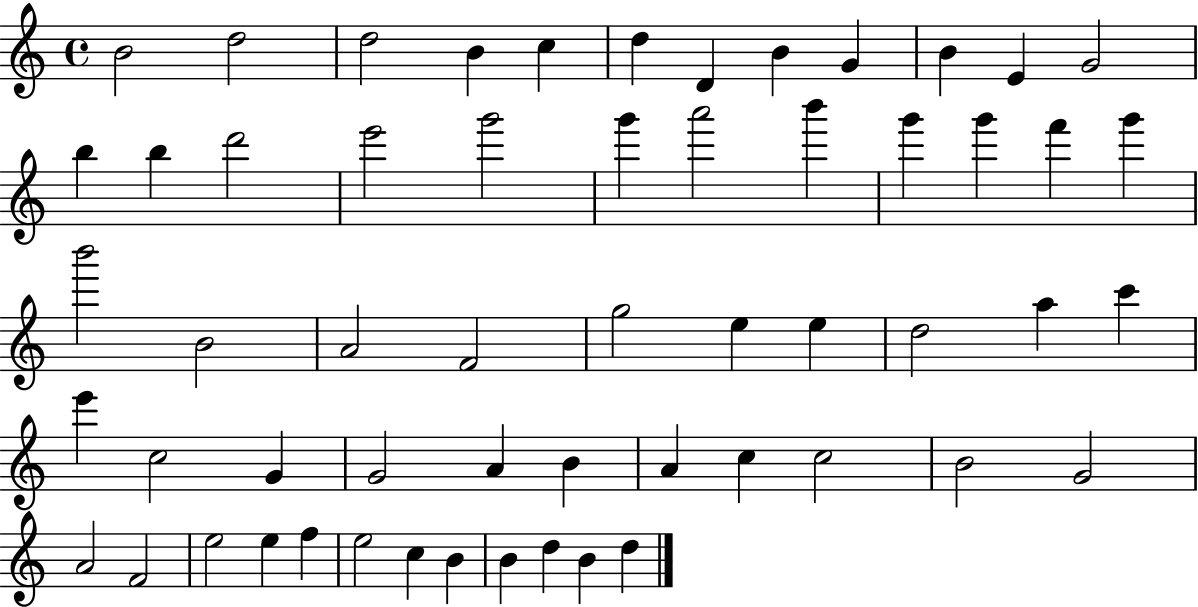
X:1
T:
M:C
L:1/8
K:C
B4 d4 | d4 B2 c2 | d2 D2 B2 G2 | B2 E2 G4 |
b2 b2 d'4 | e'4 g'4 | g'2 a'4 b'2 | g'2 g'2 f'2 g'2 |
b'4 B4 | A4 F4 | g4 e2 e2 | d4 a2 c'2 |
e'2 c4 G2 | G4 A2 B2 | A2 c2 c4 | B4 G4 |
A4 F4 | e4 e2 f2 | e4 c2 B2 | B2 d2 B2 d2 |]